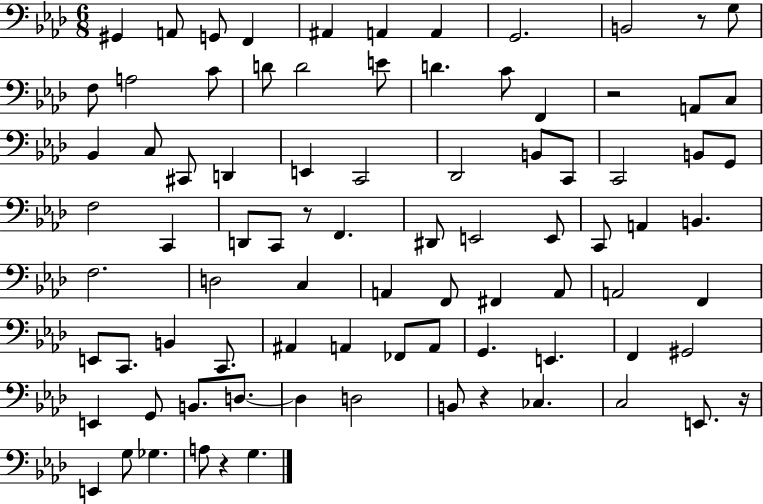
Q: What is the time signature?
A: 6/8